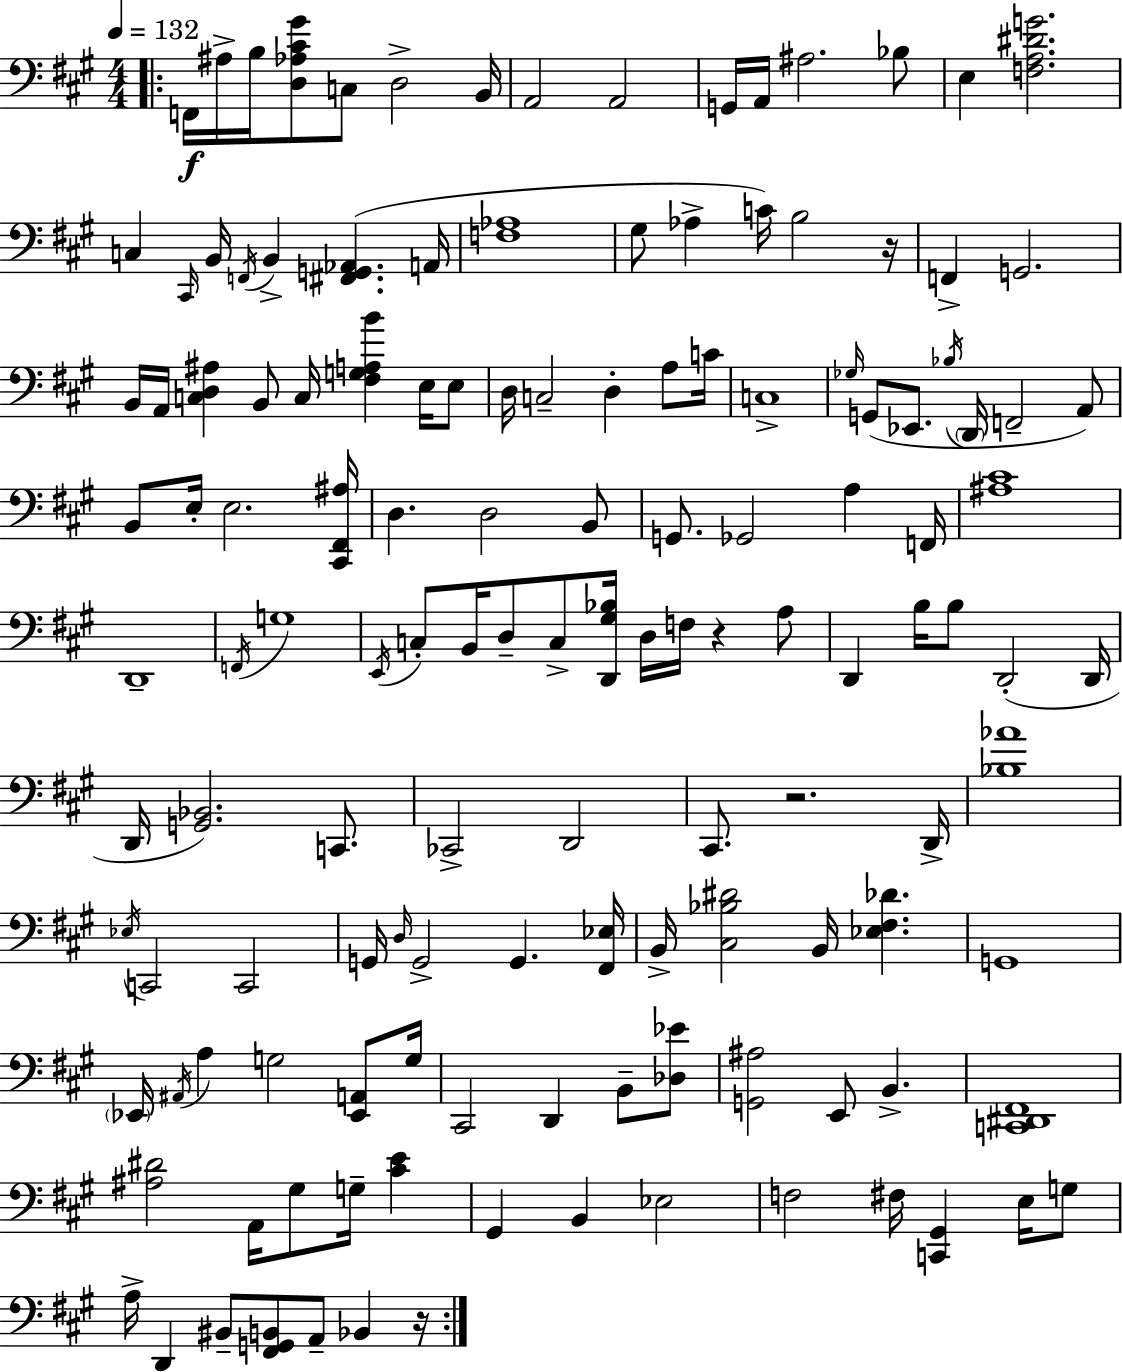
{
  \clef bass
  \numericTimeSignature
  \time 4/4
  \key a \major
  \tempo 4 = 132
  \repeat volta 2 { \bar ".|:" f,16\f ais16-> b16 <d aes cis' gis'>8 c8 d2-> b,16 | a,2 a,2 | g,16 a,16 ais2. bes8 | e4 <f a dis' g'>2. | \break c4 \grace { cis,16 } b,16 \acciaccatura { f,16 } b,4-> <fis, g, aes,>4.( a,16 | <f aes>1 | gis8 aes4-> c'16) b2 r16 | f,4-> g,2. | \break b,16 a,16 <c d ais>4 b,8 c16 <fis g a b'>4 e16 e8 | d16 c2-- d4-. a8 c'16 | c1-> | \grace { ges16 } g,8( ees,8. \acciaccatura { bes16 } \parenthesize d,16 f,2-- a,8) | \break b,8 e16-. e2. <cis, fis, ais>16 | d4. d2 b,8 | g,8. ges,2 a4 f,16 | <ais cis'>1 | \break d,1-- | \acciaccatura { f,16 } g1 | \acciaccatura { e,16 } c8-. b,16 d8-- c8-> <d, gis bes>16 d16 f16 r4 a8 | d,4 b16 b8 d,2-.( d,16 | \break d,16 <g, bes,>2.) c,8. | ces,2-> d,2 | cis,8. r2. d,16-> | <bes aes'>1 | \break \acciaccatura { ees16 } c,2 c,2 | g,16 \grace { d16 } g,2-> g,4. <fis, ees>16 | b,16-> <cis bes dis'>2 b,16 <ees fis des'>4. | g,1 | \break \parenthesize ees,16 \acciaccatura { ais,16 } a4 g2 <ees, a,>8 g16 | cis,2 d,4 b,8-- <des ees'>8 | <g, ais>2 e,8 b,4.-> | <c, dis, fis,>1 | \break <ais dis'>2 a,16 gis8 g16-- <cis' e'>4 | gis,4 b,4 ees2 | f2 fis16 <c, gis,>4 e16 g8 | a16-> d,4 bis,8-- <fis, g, b,>8 a,8-- bes,4 r16 | \break }
}